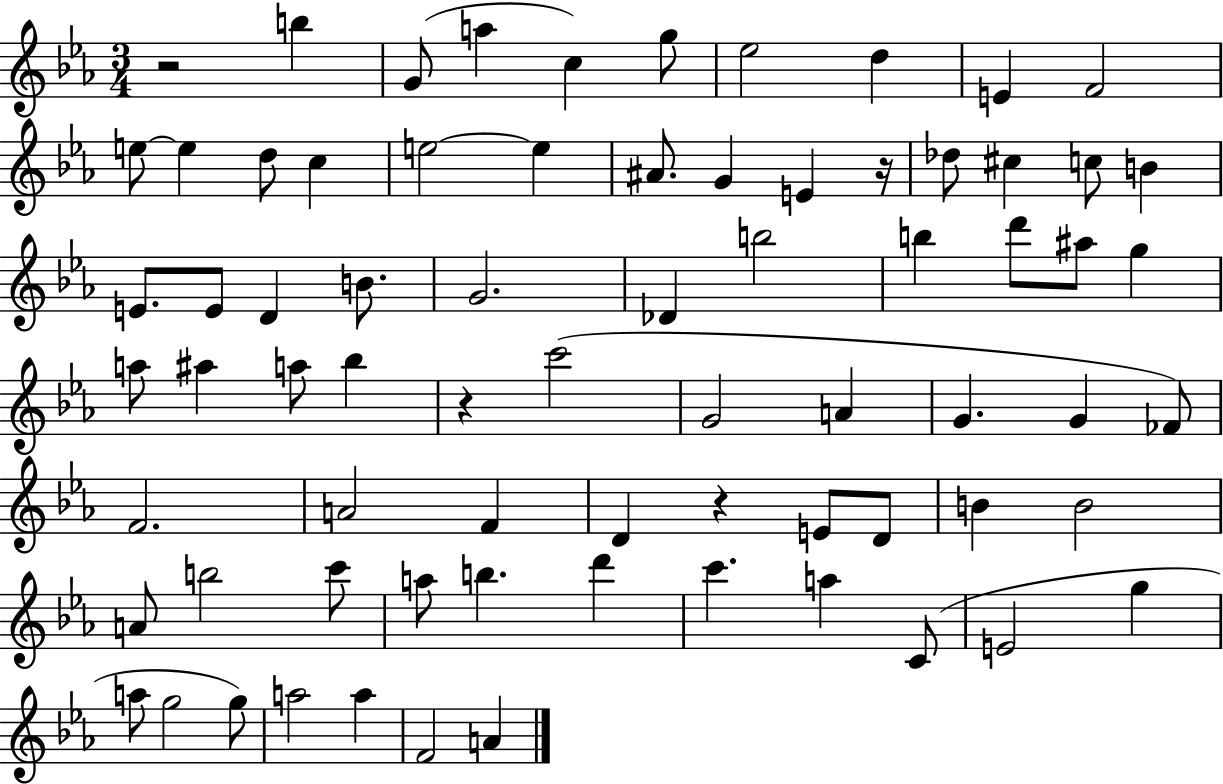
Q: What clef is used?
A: treble